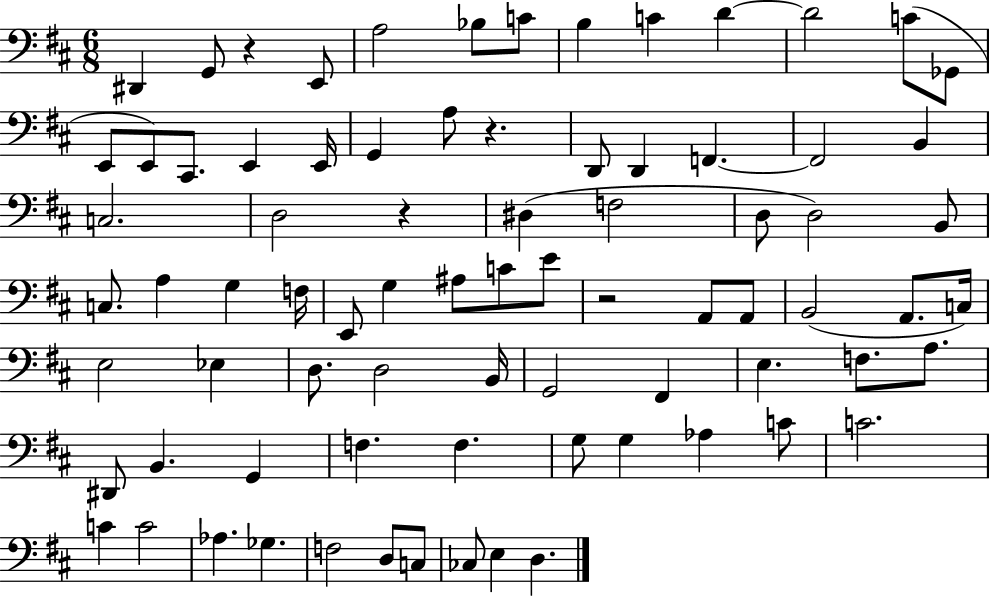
X:1
T:
M:6/8
L:1/8
K:D clef=bass
^D,,2 G,, z2 E,, | A,4 _B, =C | B,2 =C2 D2- | D4 (=C _G,, |
E,, E,,) C,,3/2 E,,2 E,,/2 | G,,2 A, z3 | D,, D,,2 =F,,3- | =F,,4 B,,2 |
=C,6 | D,4 z2 | (^D,2 =F,4 | D, D,4) B,, |
=C,3/2 A,2 G,2 =F,/2 | E,, G,2 ^A, =C E | z4 A,, A,, | (B,,4 A,,3/2 =C,/2) |
E,4 _E,2 | D,3/2 D,4 B,,/2 | G,,4 F,,2 | E,3 =F,3/2 A,3/2 |
^D,, B,,3 G,,2 | =F,3 =F,3 | G, G,2 _A,2 =C | =C6 |
=C2 =C4 | _A,3 _G,3 | =F,4 D, =C, | _C, E,2 D,3 |]